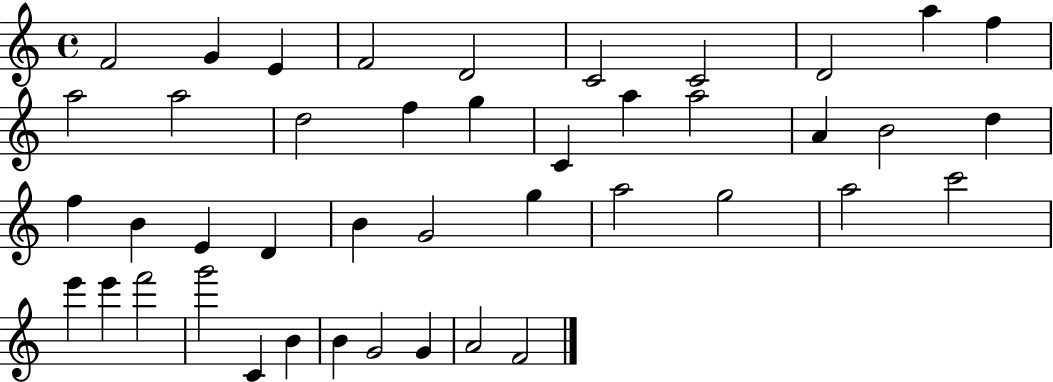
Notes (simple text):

F4/h G4/q E4/q F4/h D4/h C4/h C4/h D4/h A5/q F5/q A5/h A5/h D5/h F5/q G5/q C4/q A5/q A5/h A4/q B4/h D5/q F5/q B4/q E4/q D4/q B4/q G4/h G5/q A5/h G5/h A5/h C6/h E6/q E6/q F6/h G6/h C4/q B4/q B4/q G4/h G4/q A4/h F4/h